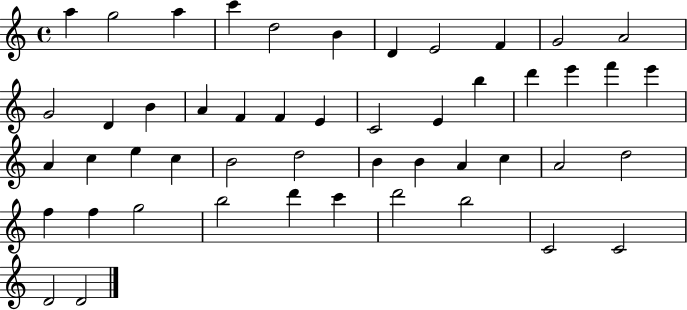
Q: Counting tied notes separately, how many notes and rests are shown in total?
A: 49